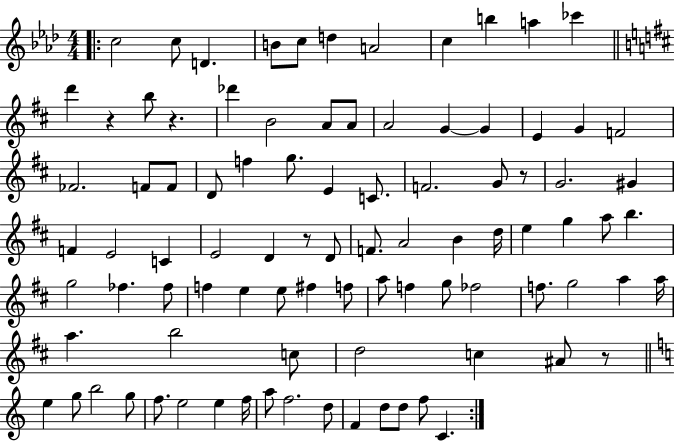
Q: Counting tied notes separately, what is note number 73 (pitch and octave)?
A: G5